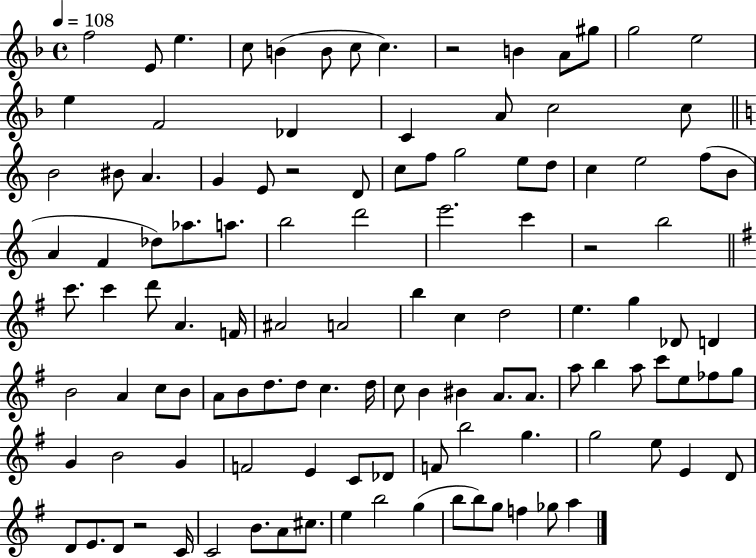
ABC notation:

X:1
T:
M:C
L:1/8
Q:1/4=108
K:F
f4 E e3 | c (=B2 =B c c3) | z4 =B2 A ^g | g4 e4 |
e2 F4 _D2 | C2 A c4 c ||
K:Am
B4 ^B A3 | G2 E z4 D | c f g4 e d | c2 e4 (f B |
A2 F2 _d) _a3/2 =a3/2 | b4 d'4 | e'6 c'2 | z4 b4 ||
K:Em
c'3/2 c'2 d' A3 =F/2 | ^A4 =A4 | b2 c2 d4 | e3 g2 _D =D2 |
B4 A2 c B | A B d3/2 d c3 d/2 | c B2 ^B2 A3/2 A3/2 | a b2 a c' e _f g |
G2 B4 G2 | =F4 E2 C _D | =F b4 g3 | g4 e E2 D |
D E3/2 D z4 C/2 | C4 B3/2 A ^c3/2 | e2 b4 (g2 | b b) g =f2 _g a2 |]